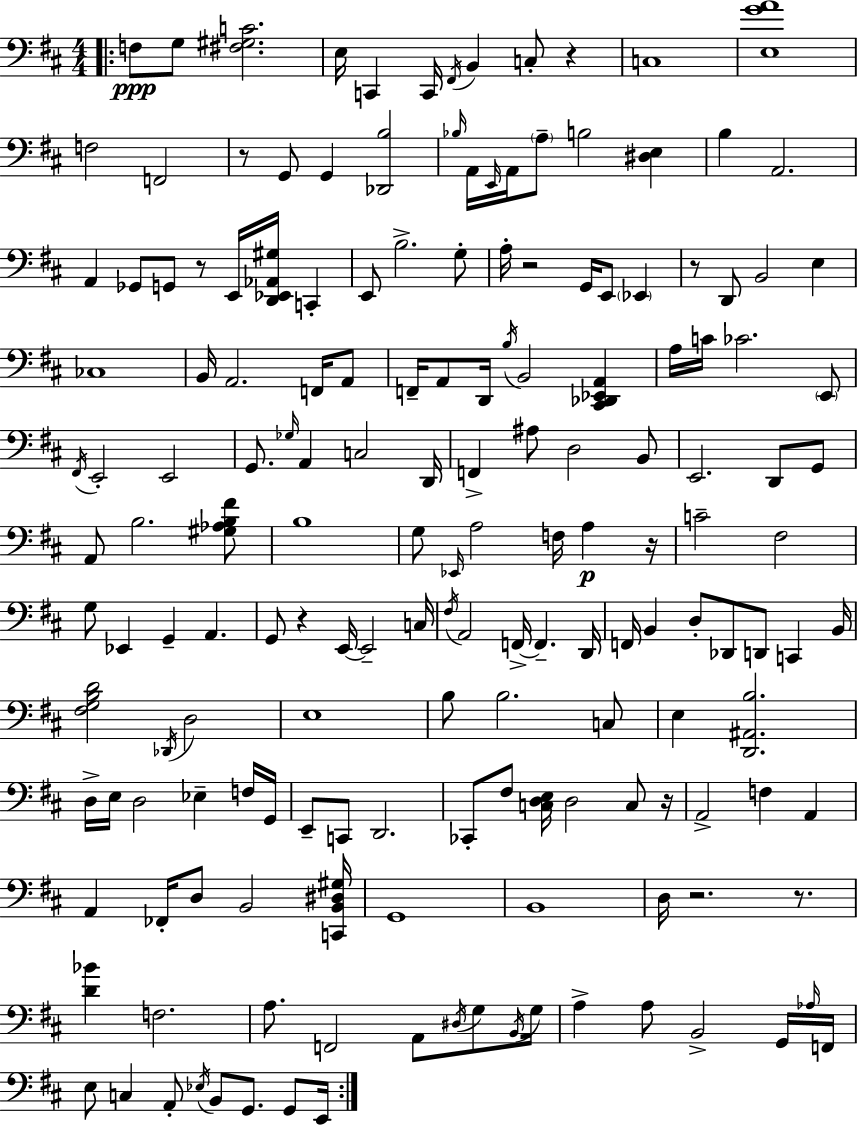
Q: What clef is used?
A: bass